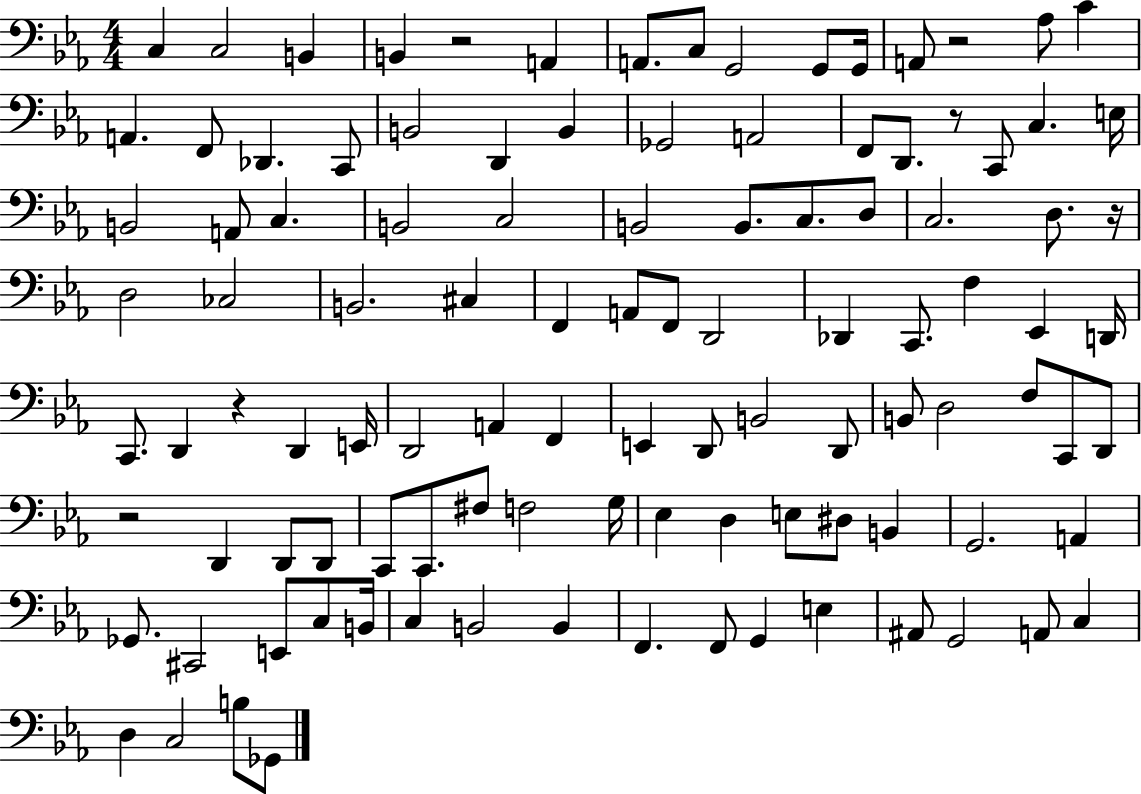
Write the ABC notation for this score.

X:1
T:
M:4/4
L:1/8
K:Eb clef=bass
C,2 C,4 =B,,2 | =B,,2 z4 =A,,2 | =A,,3/2 C, G,,4 G,, G,,/2 | =A,, z4 _A, C2 |
=A,,3 F,, _D,,3 C,, | =B,,4 D,,2 =B,,2 | _G,,4 =A,,4 | F,, D,,3/2 z C,, C,3 =E,/2 |
=B,,4 =A,, C,3 | =B,,4 C,4 | =B,,4 =B,,3/2 C,3/2 D, | C,6 D,3/2 z/2 |
D,4 _C,4 | =B,,6 ^C,2 | F,,2 =A,, F,, D,,4 | _D,,2 C,,3/2 F,2 E,,2 =D,,/2 |
C,,3/2 D,,2 z2 D,,2 =E,,/2 | D,,4 =A,,2 F,,2 | =E,,2 D,, =B,,4 D,, | =B,, D,4 F, C,, D,, |
z4 D,,2 D,, D,, | C,, C,,3/2 ^F, =F,4 G,/2 | E,2 D,2 =E, ^D, =B,,2 | G,,6 =A,,2 |
_G,,3/2 ^C,,4 =E,, =C, =B,,/2 | C,2 =B,,4 =B,,2 | F,,3 F,, G,,2 =E,2 | ^A,, G,,4 =A,, C,2 |
D,2 C,4 =B, _G,, |]